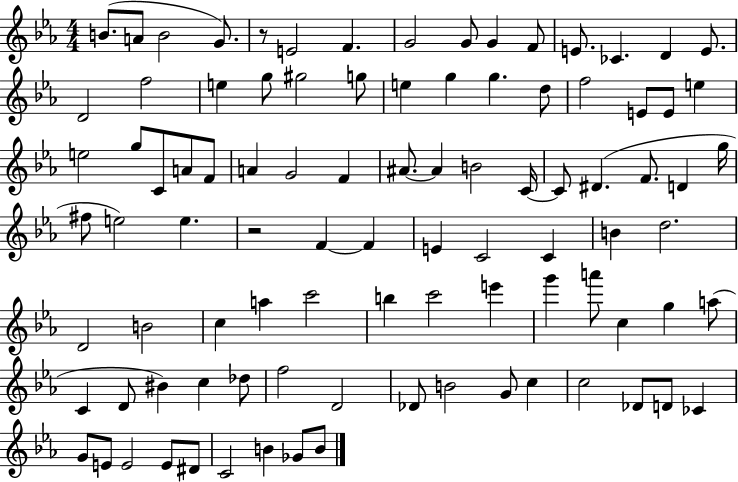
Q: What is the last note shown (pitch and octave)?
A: B4